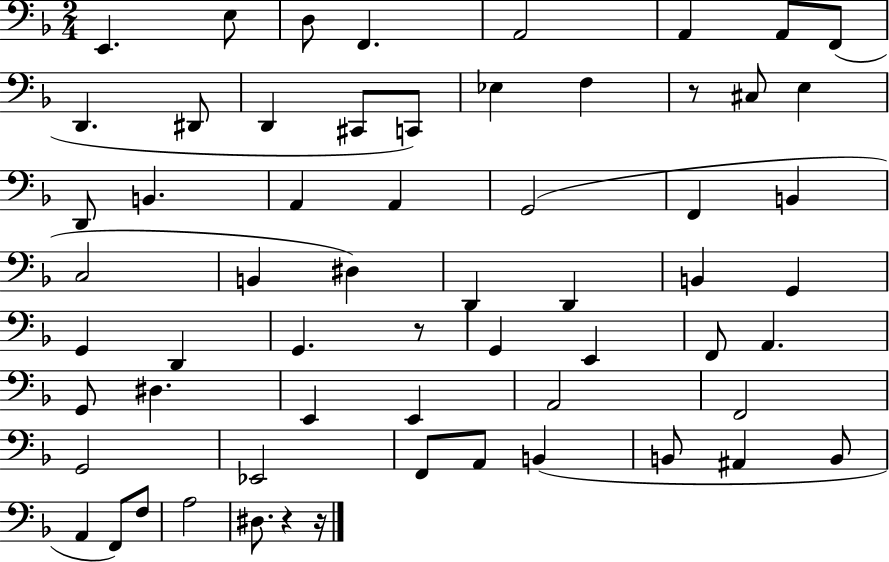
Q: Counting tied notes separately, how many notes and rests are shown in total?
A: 61